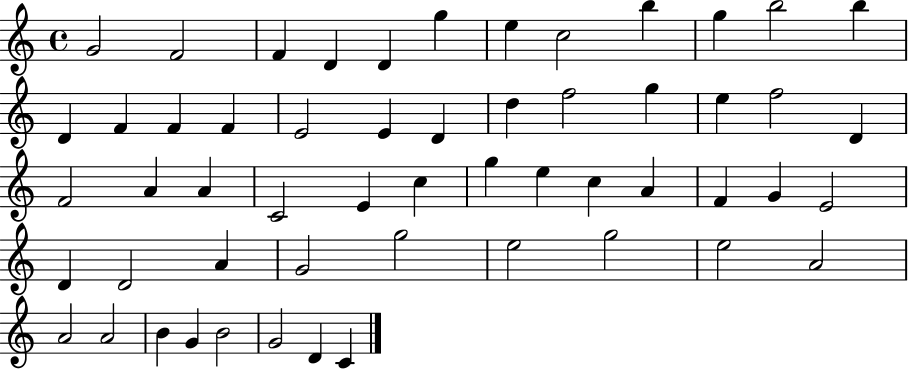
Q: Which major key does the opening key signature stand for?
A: C major